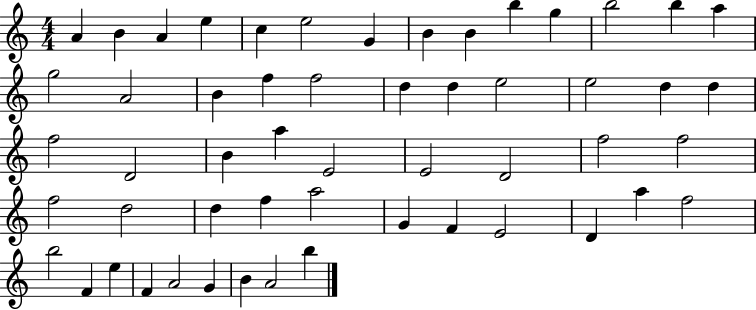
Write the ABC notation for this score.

X:1
T:
M:4/4
L:1/8
K:C
A2 B2 A2 e2 | c2 e4 G2 | B2 B2 b2 g2 | b4 b2 a2 |
g4 A4 | B2 f2 f4 | d2 d2 e4 | e4 d2 d2 |
f4 D4 | B2 a2 E4 | E4 D4 | f4 f4 |
f4 d4 | d2 f2 a4 | G2 F2 E4 | D2 a2 f4 |
b4 F2 e2 | F2 A4 G2 | B2 A4 b2 |]